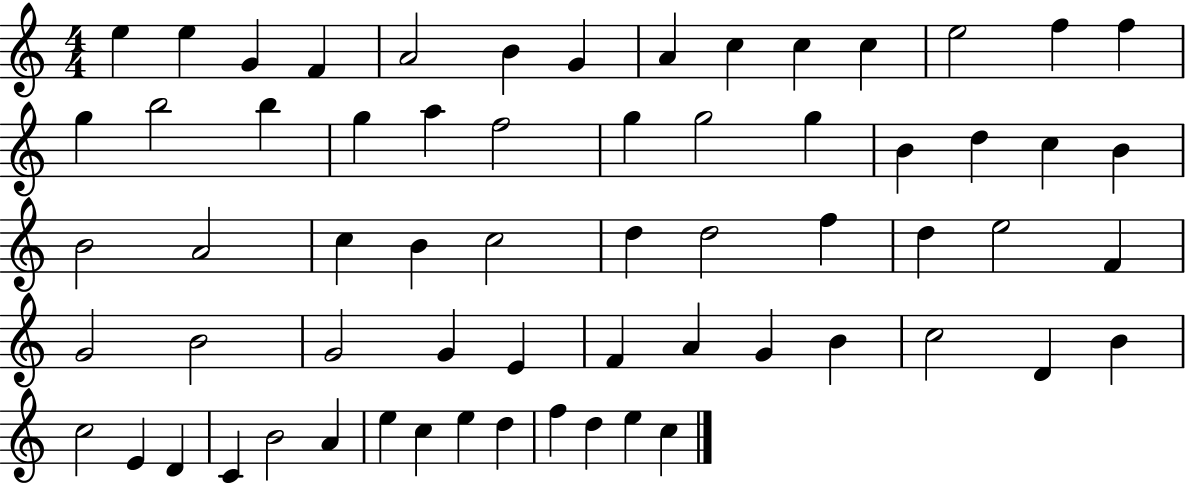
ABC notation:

X:1
T:
M:4/4
L:1/8
K:C
e2 e2 G2 F2 | A4 B2 G2 | A2 c2 c2 c2 | e4 f2 f2 |
g2 b4 b2 | g2 a2 f4 | g2 g4 g2 | B2 d2 c2 B2 |
B4 A4 | c2 B2 c4 | d2 d4 f2 | d2 e4 F2 |
G4 B4 | G4 G2 E2 | F2 A2 G2 B2 | c4 D2 B2 |
c4 E2 D2 | C2 B4 A2 | e2 c2 e2 d2 | f2 d2 e2 c2 |]